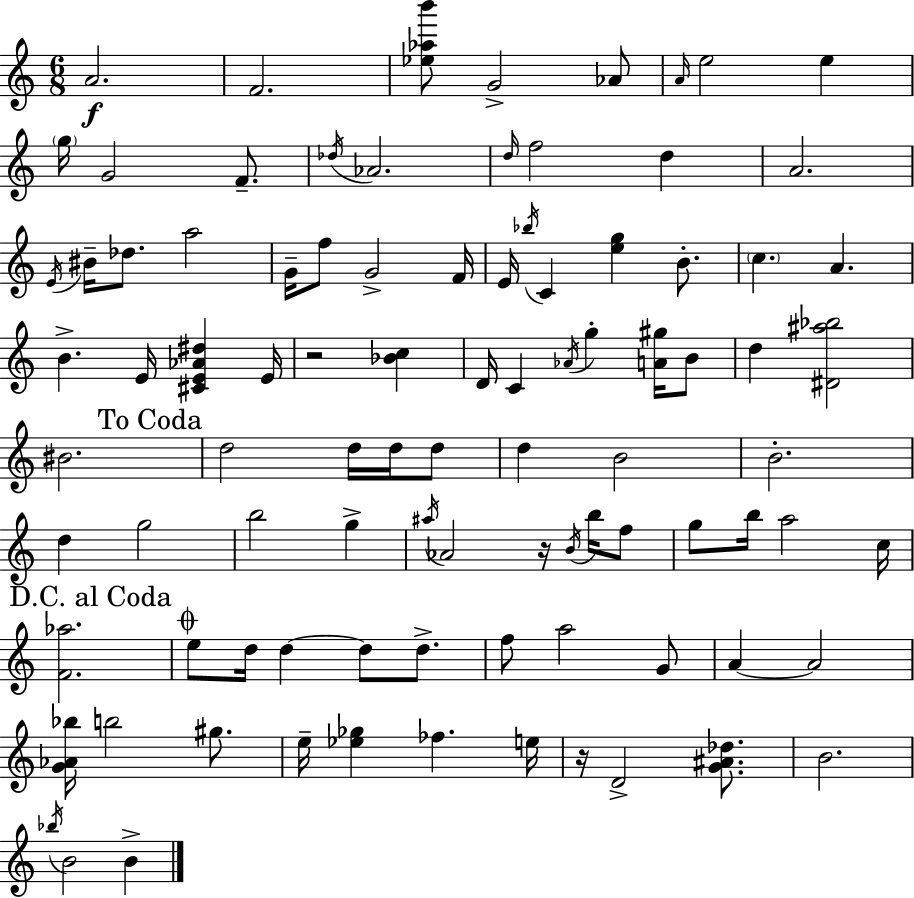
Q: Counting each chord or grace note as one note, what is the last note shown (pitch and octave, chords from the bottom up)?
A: B4